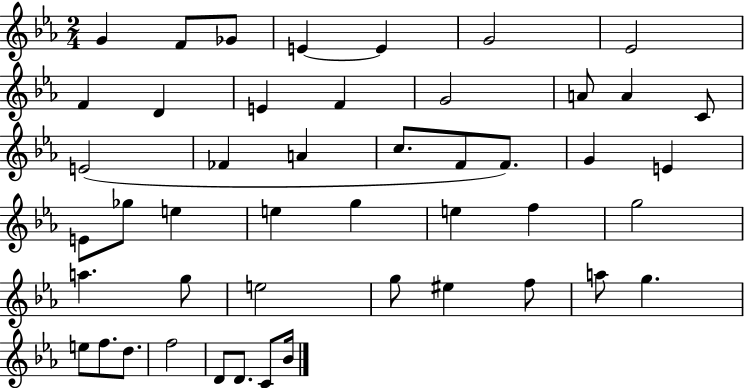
{
  \clef treble
  \numericTimeSignature
  \time 2/4
  \key ees \major
  g'4 f'8 ges'8 | e'4~ e'4 | g'2 | ees'2 | \break f'4 d'4 | e'4 f'4 | g'2 | a'8 a'4 c'8 | \break e'2( | fes'4 a'4 | c''8. f'8 f'8.) | g'4 e'4 | \break e'8 ges''8 e''4 | e''4 g''4 | e''4 f''4 | g''2 | \break a''4. g''8 | e''2 | g''8 eis''4 f''8 | a''8 g''4. | \break e''8 f''8. d''8. | f''2 | d'8 d'8. c'8 bes'16 | \bar "|."
}